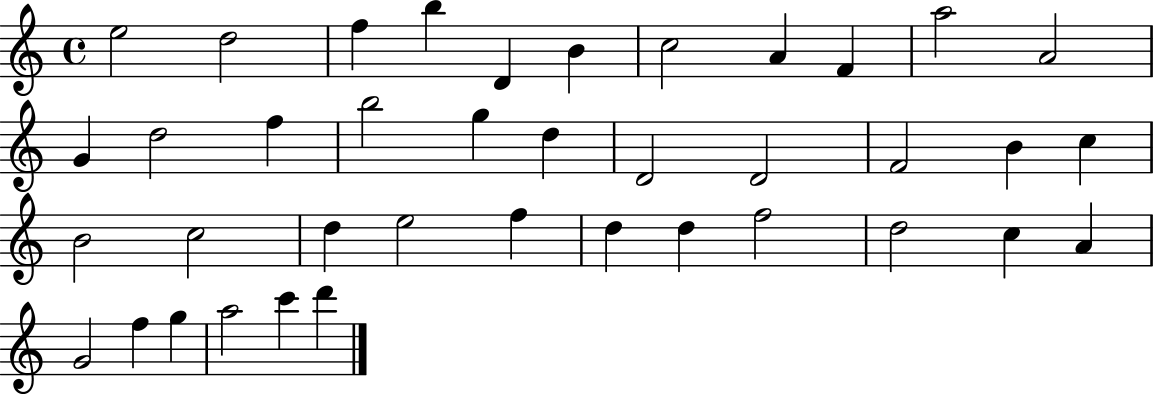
E5/h D5/h F5/q B5/q D4/q B4/q C5/h A4/q F4/q A5/h A4/h G4/q D5/h F5/q B5/h G5/q D5/q D4/h D4/h F4/h B4/q C5/q B4/h C5/h D5/q E5/h F5/q D5/q D5/q F5/h D5/h C5/q A4/q G4/h F5/q G5/q A5/h C6/q D6/q